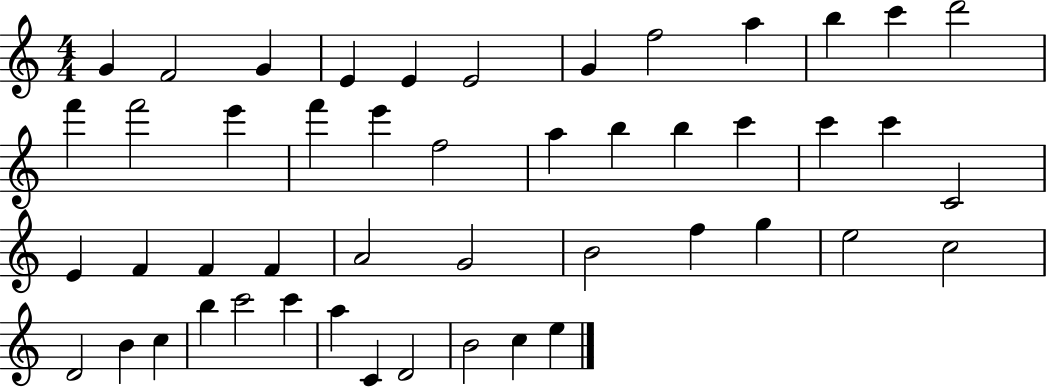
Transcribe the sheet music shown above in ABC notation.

X:1
T:
M:4/4
L:1/8
K:C
G2 F4 G2 | E2 E2 E4 | G2 f4 a2 | b2 c'2 d'4 |
f'2 f'4 e'2 | f'2 e'2 f4 | a2 b2 b2 c'2 | c'2 c'2 C4 |
E2 F2 F2 F2 | A4 G4 | B4 f2 g2 | e4 c4 |
D4 B2 c2 | b2 c'4 c'2 | a2 C2 D4 | B4 c2 e2 |]